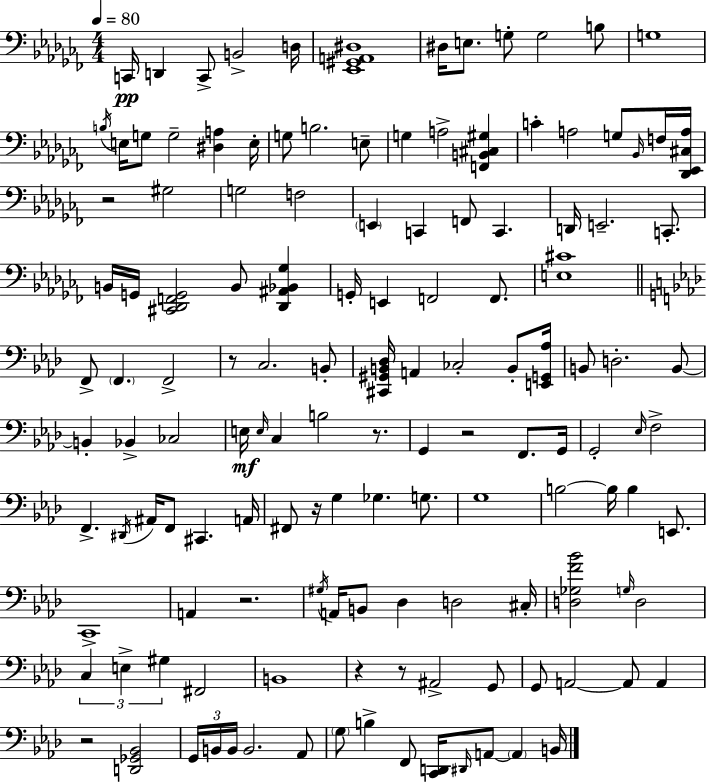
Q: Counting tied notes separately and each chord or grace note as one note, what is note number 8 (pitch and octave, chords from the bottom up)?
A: E3